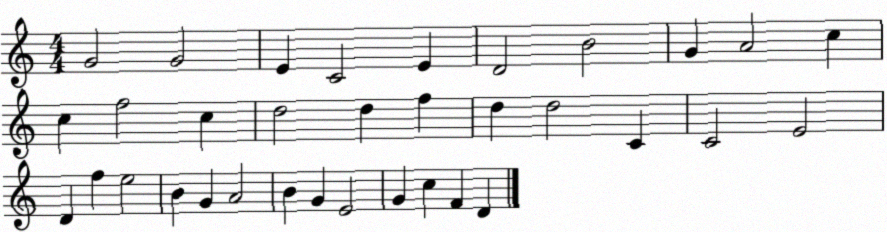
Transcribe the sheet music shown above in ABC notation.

X:1
T:
M:4/4
L:1/8
K:C
G4 G4 | E2 C4 E2 | D4 B4 | G2 A4 c2 |
c2 f4 c2 | d4 d2 f2 | d2 d4 C2 | C4 E4 |
D2 f2 e4 | B2 G2 A4 | B2 G2 E4 | G2 c2 F2 D2 |]